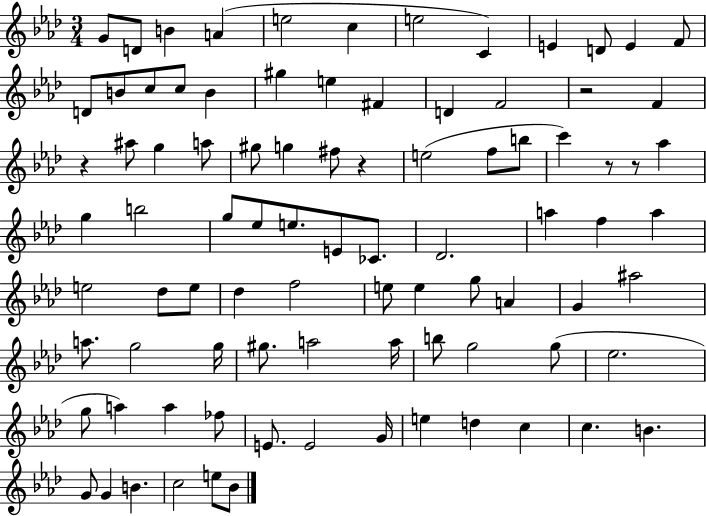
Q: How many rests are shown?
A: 5